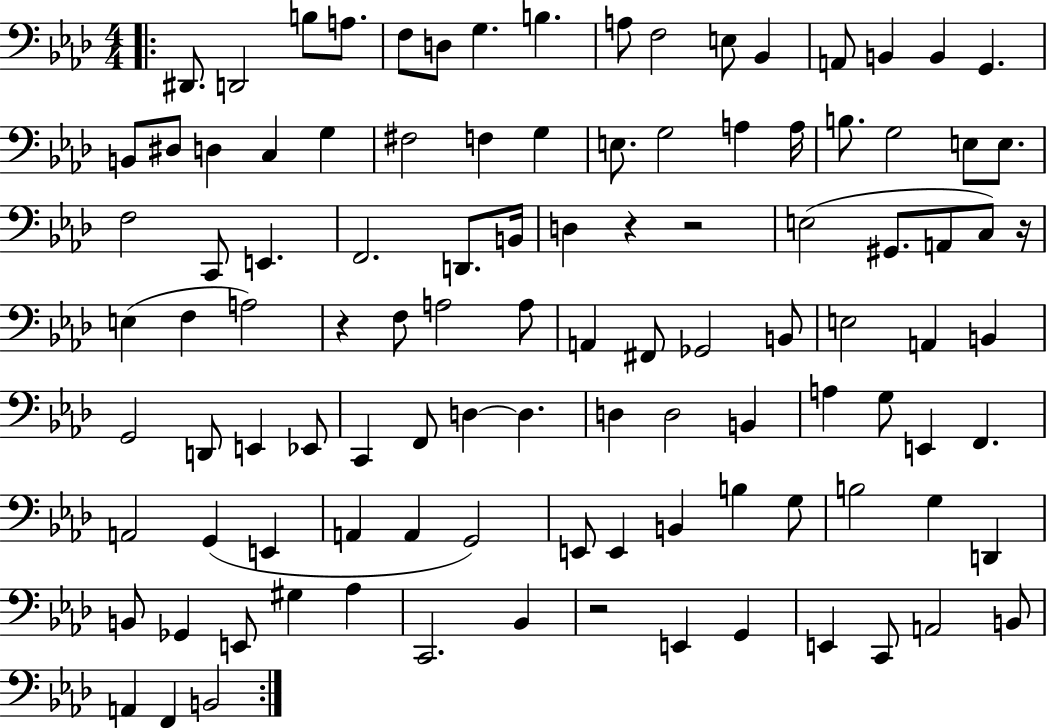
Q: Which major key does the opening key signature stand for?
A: Ab major